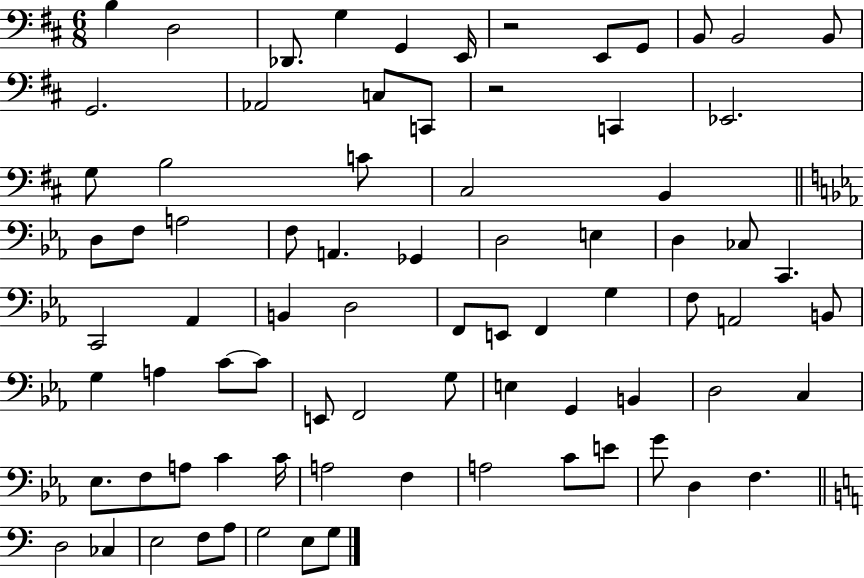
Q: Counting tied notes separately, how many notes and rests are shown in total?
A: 79